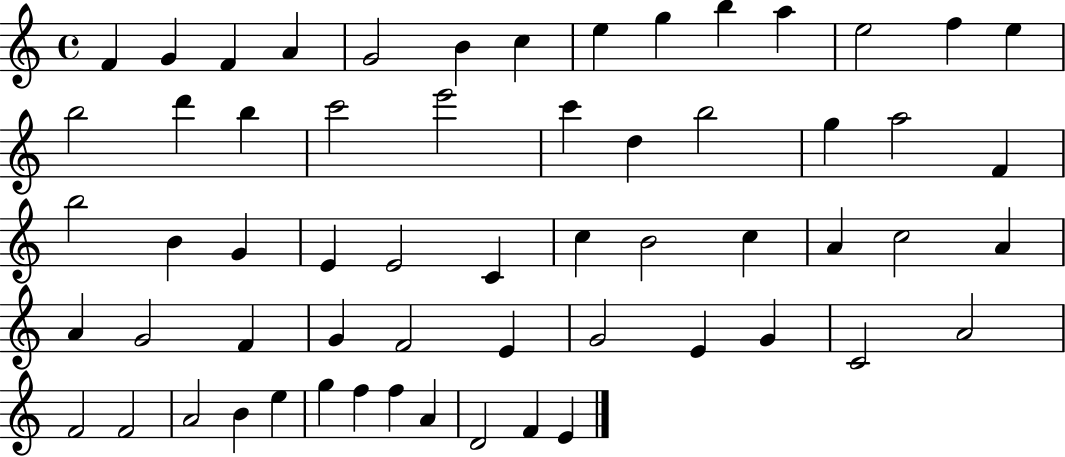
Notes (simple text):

F4/q G4/q F4/q A4/q G4/h B4/q C5/q E5/q G5/q B5/q A5/q E5/h F5/q E5/q B5/h D6/q B5/q C6/h E6/h C6/q D5/q B5/h G5/q A5/h F4/q B5/h B4/q G4/q E4/q E4/h C4/q C5/q B4/h C5/q A4/q C5/h A4/q A4/q G4/h F4/q G4/q F4/h E4/q G4/h E4/q G4/q C4/h A4/h F4/h F4/h A4/h B4/q E5/q G5/q F5/q F5/q A4/q D4/h F4/q E4/q